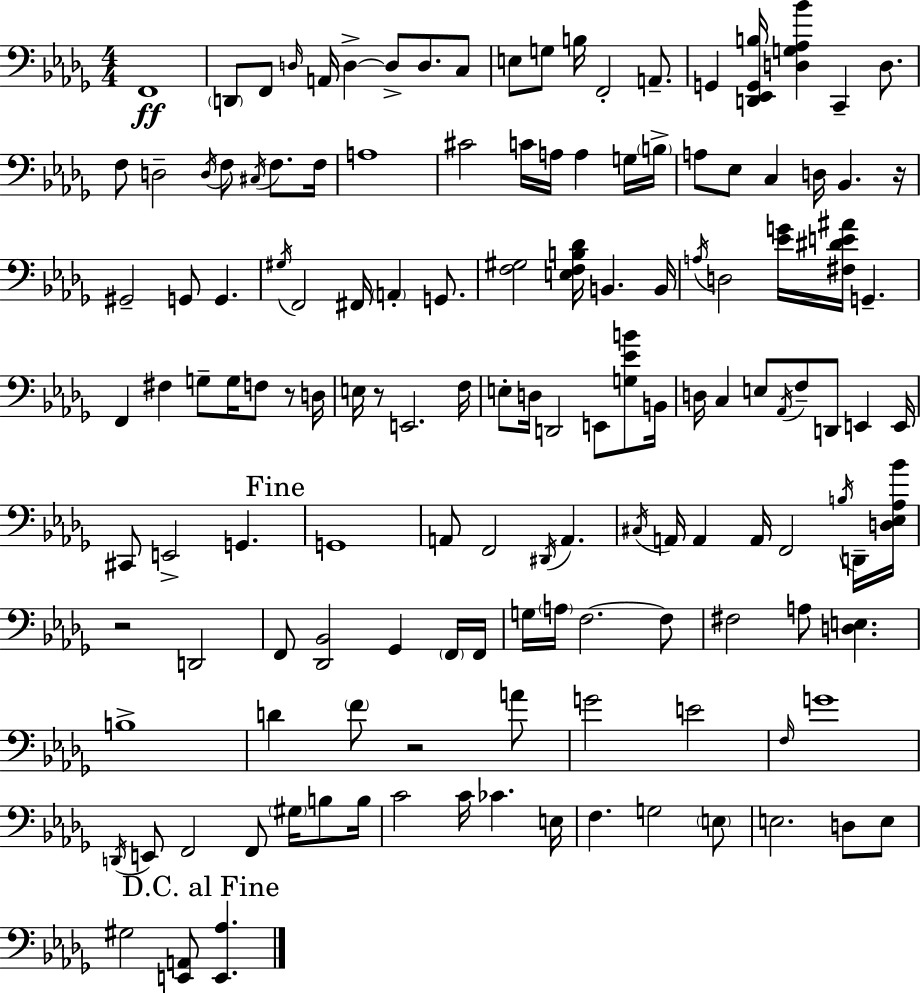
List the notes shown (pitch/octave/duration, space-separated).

F2/w D2/e F2/e {D3/s} A2/s D3/q D3/e D3/e. C3/e E3/e G3/e B3/s F2/h A2/e. G2/q [D2,Eb2,G2,B3]/s [D3,G3,Ab3,Bb4]/q C2/q D3/e. F3/e D3/h {D3/s} F3/e {C#3/s} F3/e. F3/s A3/w C#4/h C4/s A3/s A3/q G3/s B3/s A3/e Eb3/e C3/q D3/s Bb2/q. R/s G#2/h G2/e G2/q. {G#3/s} F2/h F#2/s A2/q G2/e. [F3,G#3]/h [E3,F3,B3,Db4]/s B2/q. B2/s {A3/s} D3/h [Eb4,G4]/s [F#3,D#4,E4,A#4]/s G2/q. F2/q F#3/q G3/e G3/s F3/e R/e D3/s E3/s R/e E2/h. F3/s E3/e D3/s D2/h E2/e [G3,Eb4,B4]/e B2/s D3/s C3/q E3/e {Ab2/s} F3/e D2/e E2/q E2/s C#2/e E2/h G2/q. G2/w A2/e F2/h {D#2/s} A2/q. {C#3/s} A2/s A2/q A2/s F2/h {B3/s} D2/s [D3,Eb3,Ab3,Bb4]/s R/h D2/h F2/e [Db2,Bb2]/h Gb2/q F2/s F2/s G3/s A3/s F3/h. F3/e F#3/h A3/e [D3,E3]/q. B3/w D4/q F4/e R/h A4/e G4/h E4/h {F3/s} G4/w {D2/s} E2/e F2/h F2/e G#3/s B3/e B3/s C4/h C4/s Cb4/q. E3/s F3/q. G3/h E3/e E3/h. D3/e E3/e G#3/h [E2,A2]/e [E2,Ab3]/q.